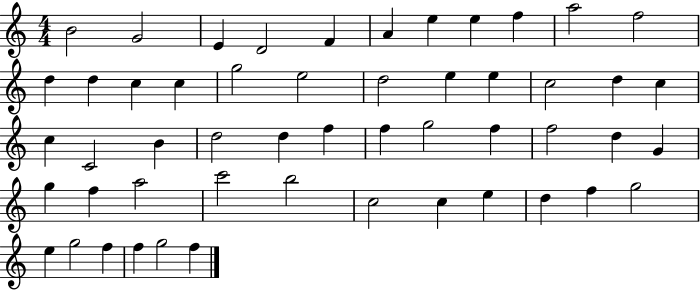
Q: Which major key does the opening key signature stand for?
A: C major